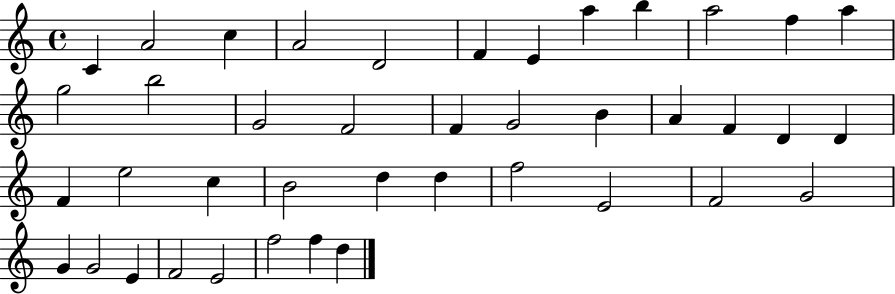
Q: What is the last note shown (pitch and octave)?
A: D5